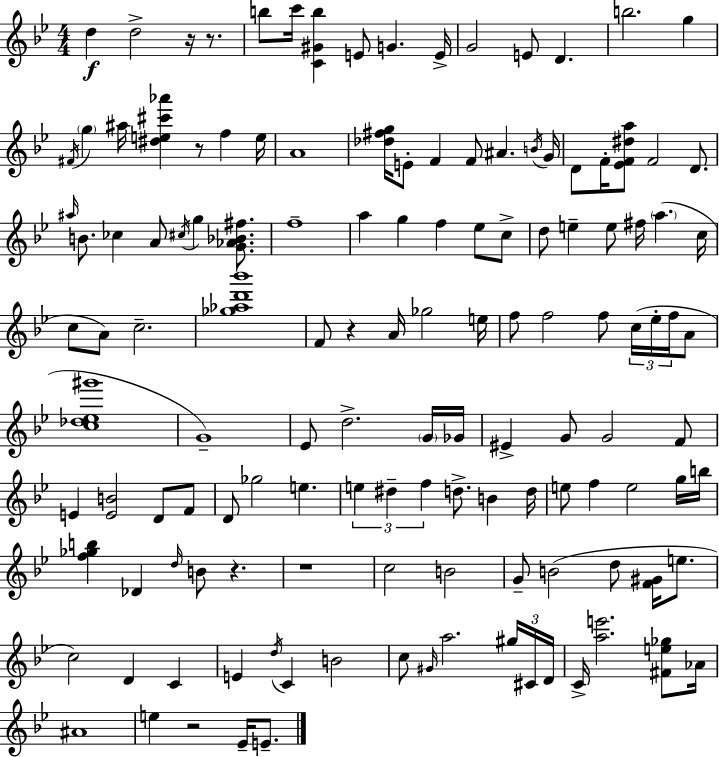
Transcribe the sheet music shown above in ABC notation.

X:1
T:
M:4/4
L:1/8
K:Gm
!f!d2 !accent!d4 z/2 z3/2 | =b c'/2 [C^G=b]2 =E =G3 !accent!=E/2 | G4 =E D3 | =b6 g2 |
{/^F/2} g2 ^a/2 [^d=e^c'_a']2 z =f2 =e/2 | A8 | [_d^fg]/2 .=E =F2 =F ^A3 {/=B/2} G/2 | D .F/2 [EF^da] F4 =D3/2 |
{^a/2} =B3/2 _c2 =A {/^c/2} g2 [G_A_B^f]3/2 | !tenuto!f8 | a2 g2 f2 e !accent!c | d !tenuto!=e2 =e ^f/2 (a3 c/2 |
c A) !tenuto!c6 | [_g_ad'b']8 | F z2 A/2 _g4 =e/2 | f f4 f (3(c/2 .e/2 f/2 A |
[c_de^g']8 | !tenuto!G8) | E !accent!d6 G/2 _G/2 | !accent!^E2 G G4 F |
=E2 [=E=B]4 D F | D _g4 =e3 | (3=e2 !tenuto!^d2 f2 !accent!=d3/2 =B2 =d/2 | =e f2 =e4 g/2 =b/2 |
[f_g=b]2 _D2 {=d/2} =B z3 | z8 | c4 =B4 | !tenuto!G (=B4 d [F^G]/2 =e3/2 |
c4) D2 C2 | =E2 {/d/2} C2 =B4 | c {^G/2} a6 (3^g/2 ^C/2 D/2 | !accent!C/2 [a=e']6 [^F=e_g] _A/2 |
^A8 | =e2 z4 !tenuto!_E/2 !tenuto!=E3/2 |]